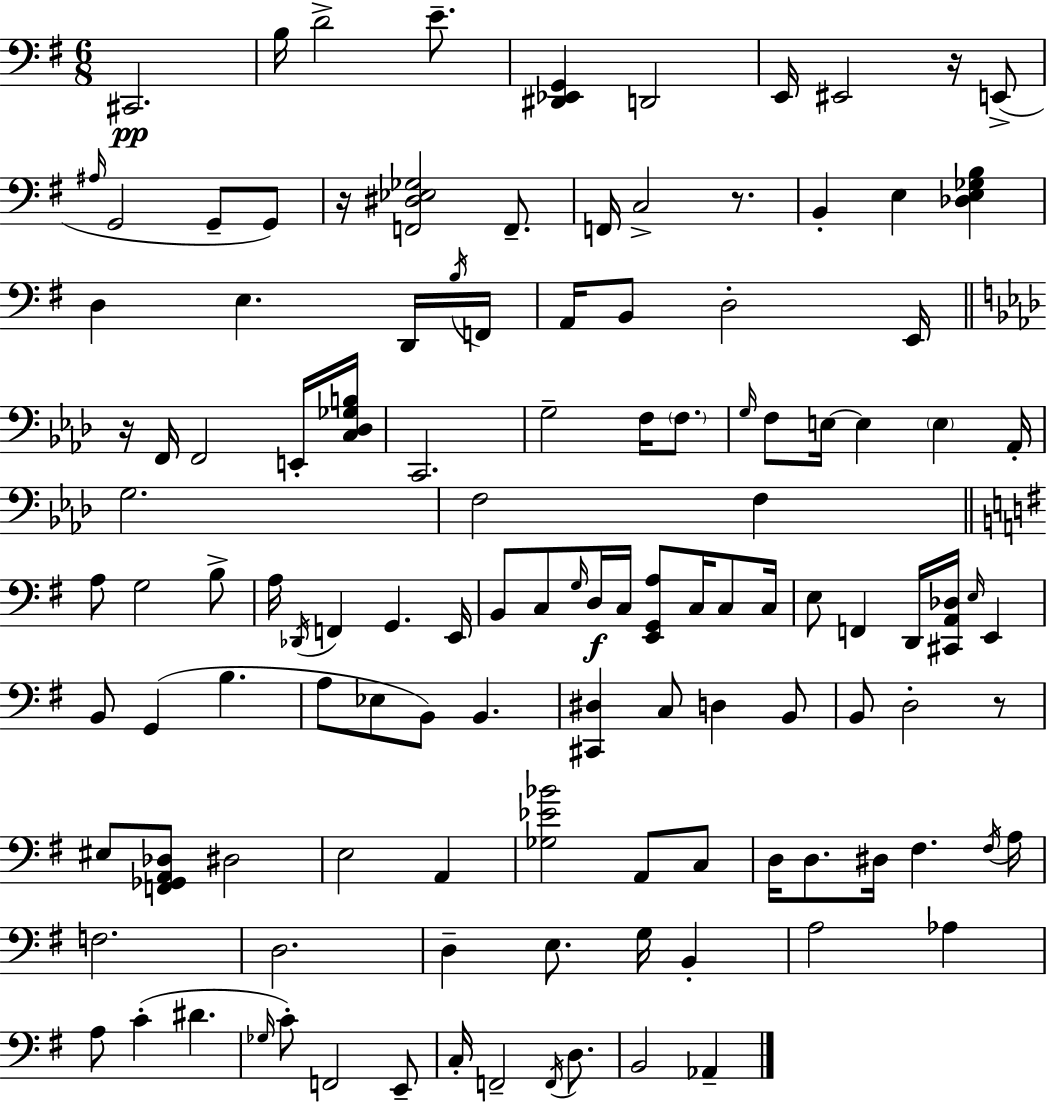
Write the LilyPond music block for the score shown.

{
  \clef bass
  \numericTimeSignature
  \time 6/8
  \key g \major
  cis,2.\pp | b16 d'2-> e'8.-- | <dis, ees, g,>4 d,2 | e,16 eis,2 r16 e,8->( | \break \grace { ais16 } g,2 g,8-- g,8) | r16 <f, dis ees ges>2 f,8.-- | f,16 c2-> r8. | b,4-. e4 <des e ges b>4 | \break d4 e4. d,16 \acciaccatura { b16 } f,16 | a,16 b,8 d2-. e,16 | \bar "||" \break \key aes \major r16 f,16 f,2 e,16-. <c des ges b>16 | c,2. | g2-- f16 \parenthesize f8. | \grace { g16 } f8 e16~ e4 \parenthesize e4 aes,16-. | \break g2. | f2 f4 | \bar "||" \break \key e \minor a8 g2 b8-> | a16 \acciaccatura { des,16 } f,4 g,4. e,16 | b,8 c8 \grace { g16 } d16\f c16 <e, g, a>8 c16 c8 c16 | e8 f,4 d,16 <cis, a, des>16 \grace { e16 } e,4 | \break b,8 g,4( b4. | a8 ees8 b,8) b,4. | <cis, dis>4 c8 d4 b,8 | b,8 d2-. r8 | \break eis8 <f, ges, a, des>8 dis2 | e2 a,4 | <ges ees' bes'>2 a,8 c8 | d16 d8. dis16 fis4. \acciaccatura { fis16 } a16 | \break f2. | d2. | d4-- e8. g16 b,4-. | a2 aes4 | \break a8 c'4-.( dis'4. | \grace { ges16 } c'8-.) f,2 e,8-- | c16-. f,2-- \acciaccatura { f,16 } d8. | b,2 aes,4-- | \break \bar "|."
}